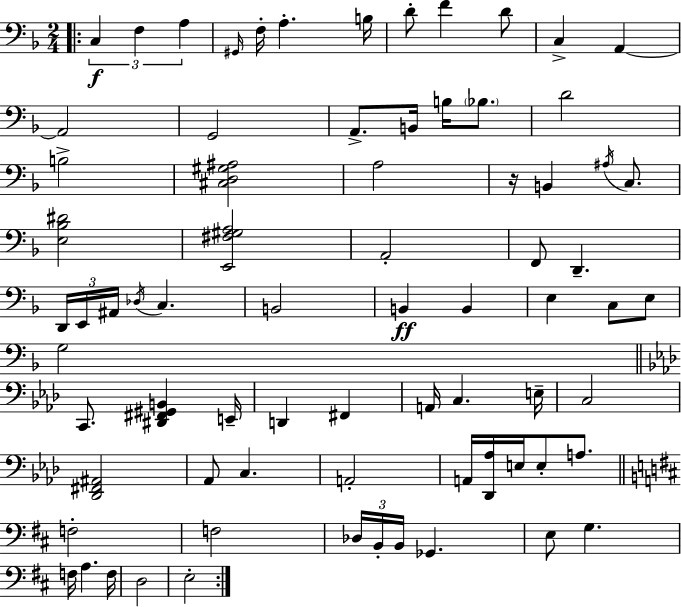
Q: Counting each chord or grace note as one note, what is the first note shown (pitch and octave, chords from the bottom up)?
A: C3